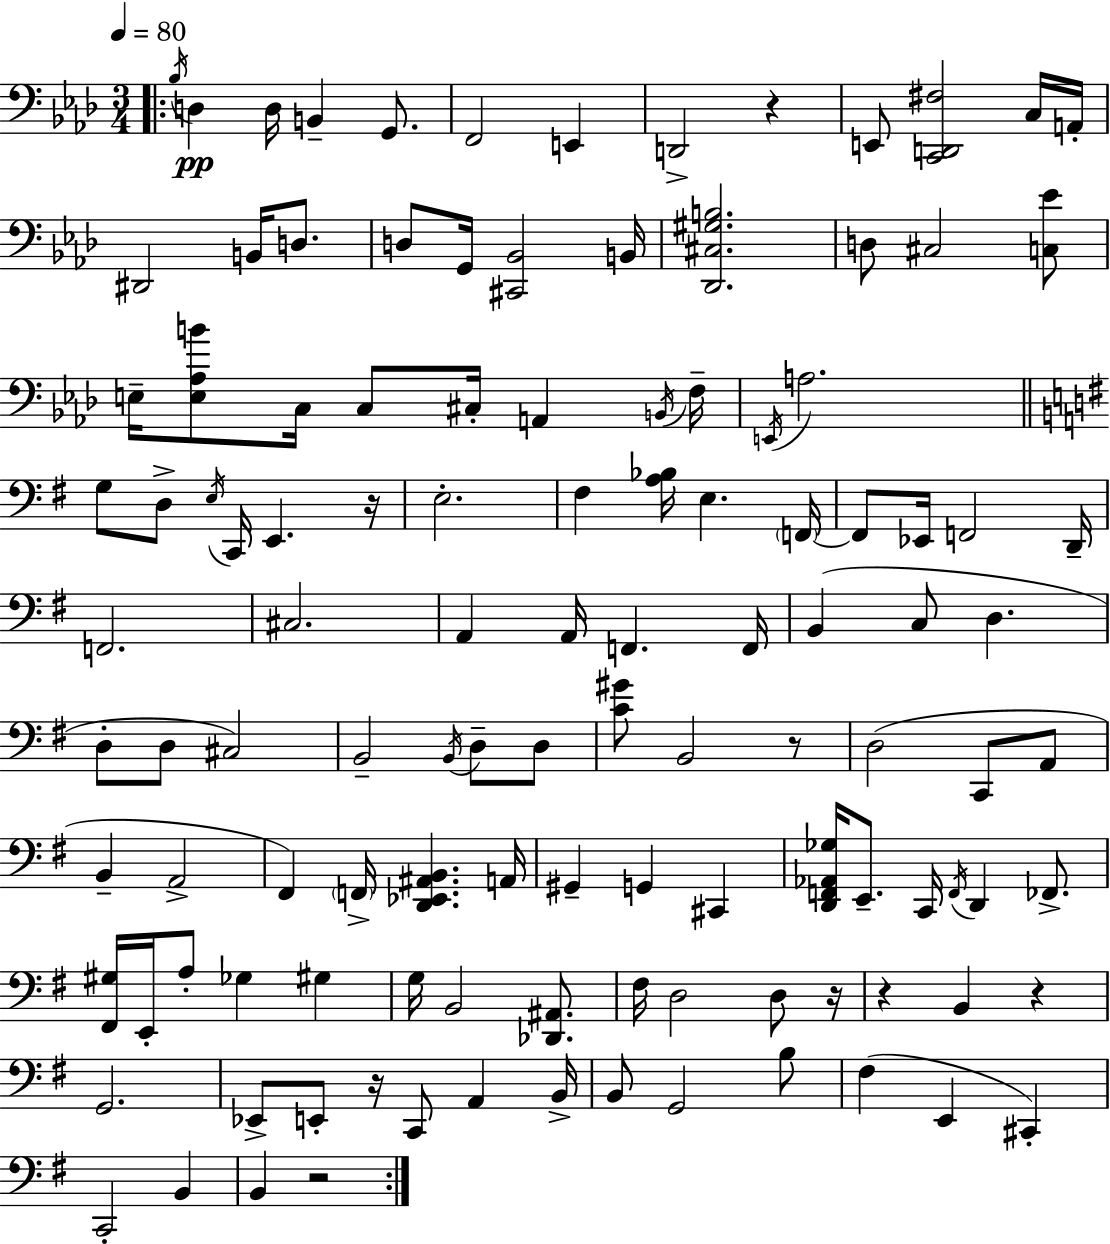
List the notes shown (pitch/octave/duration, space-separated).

{Bb3/s} D3/q D3/s B2/q G2/e. F2/h E2/q D2/h R/q E2/e [C2,D2,F#3]/h C3/s A2/s D#2/h B2/s D3/e. D3/e G2/s [C#2,Bb2]/h B2/s [Db2,C#3,G#3,B3]/h. D3/e C#3/h [C3,Eb4]/e E3/s [E3,Ab3,B4]/e C3/s C3/e C#3/s A2/q {B2/s} F3/s {E2/s} A3/h. G3/e D3/e {E3/s} C2/s E2/q. R/s E3/h. F#3/q [A3,Bb3]/s E3/q. F2/s F2/e Eb2/s F2/h D2/s F2/h. C#3/h. A2/q A2/s F2/q. F2/s B2/q C3/e D3/q. D3/e D3/e C#3/h B2/h {B2/s} D3/e D3/e [C4,G#4]/e B2/h R/e D3/h C2/e A2/e B2/q A2/h F#2/q F2/s [D2,Eb2,A#2,B2]/q. A2/s G#2/q G2/q C#2/q [D2,F2,Ab2,Gb3]/s E2/e. C2/s {F2/s} D2/q Fb2/e. [F#2,G#3]/s E2/s A3/e Gb3/q G#3/q G3/s B2/h [Db2,A#2]/e. F#3/s D3/h D3/e R/s R/q B2/q R/q G2/h. Eb2/e E2/e R/s C2/e A2/q B2/s B2/e G2/h B3/e F#3/q E2/q C#2/q C2/h B2/q B2/q R/h